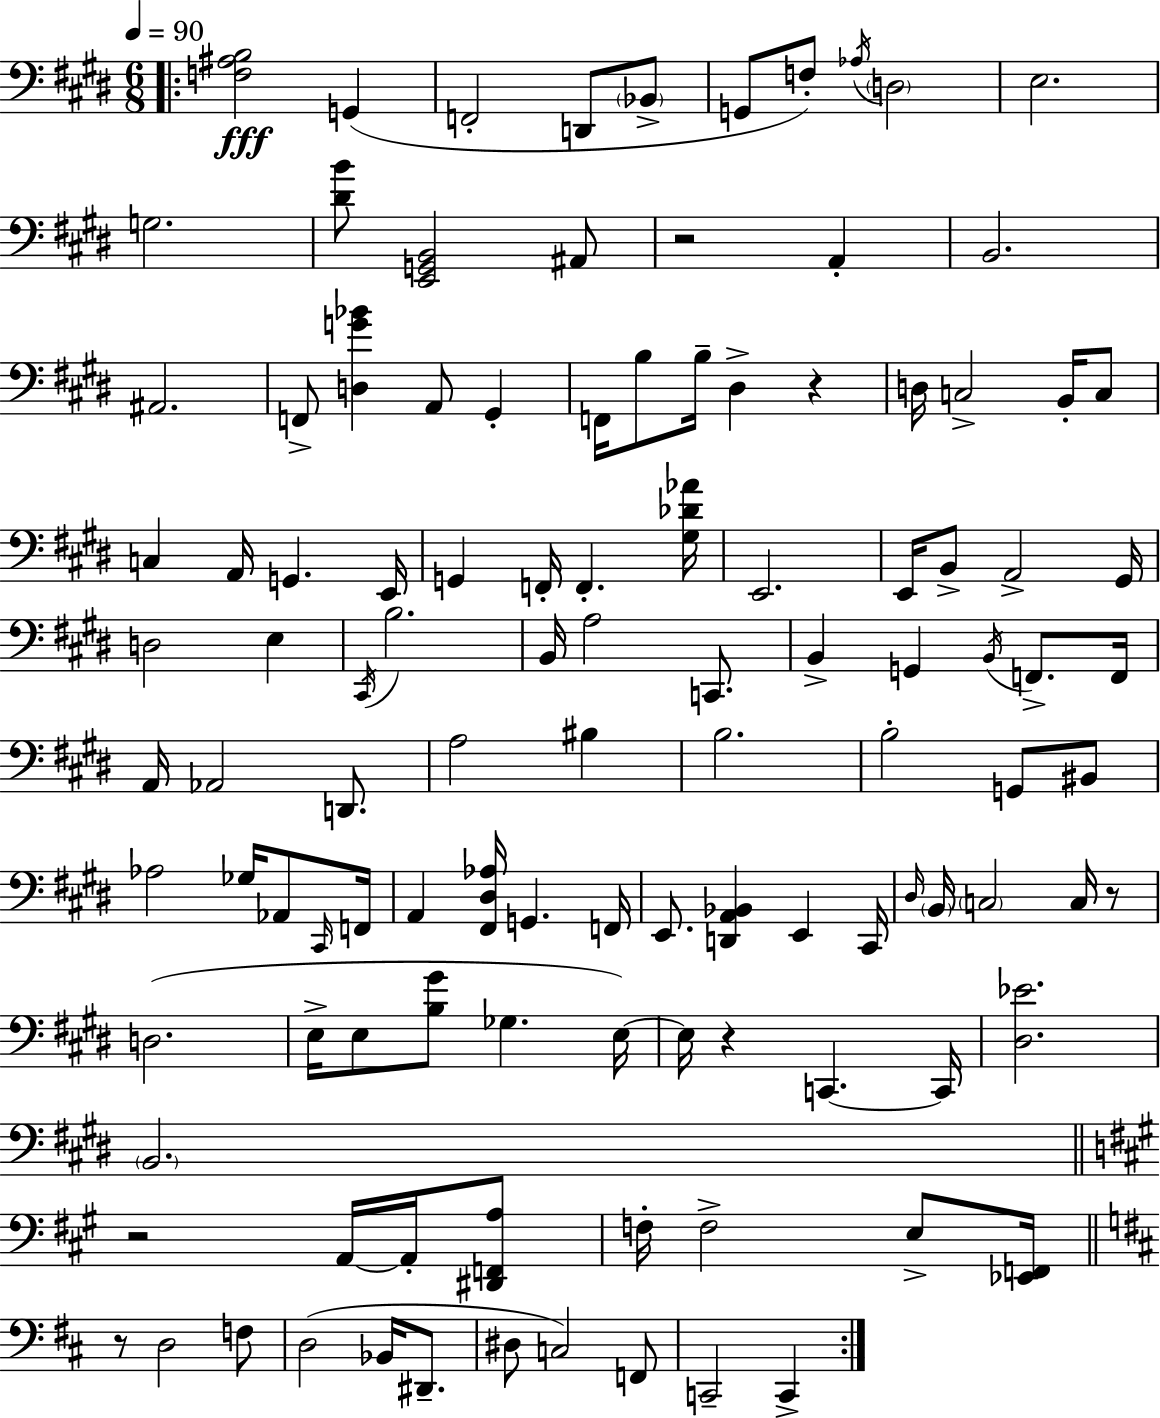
[F3,A#3,B3]/h G2/q F2/h D2/e Bb2/e G2/e F3/e {Ab3/s} D3/h E3/h. G3/h. [D#4,B4]/e [E2,G2,B2]/h A#2/e R/h A2/q B2/h. A#2/h. F2/e [D3,G4,Bb4]/q A2/e G#2/q F2/s B3/e B3/s D#3/q R/q D3/s C3/h B2/s C3/e C3/q A2/s G2/q. E2/s G2/q F2/s F2/q. [G#3,Db4,Ab4]/s E2/h. E2/s B2/e A2/h G#2/s D3/h E3/q {C#2/s} B3/h. B2/s A3/h C2/e. B2/q G2/q {B2/s} F2/e. F2/s A2/s Ab2/h D2/e. A3/h B#3/q B3/h. B3/h G2/e B#2/e Ab3/h Gb3/s Ab2/e {C#2/s} F2/s A2/q [F#2,D#3,Ab3]/s G2/q. F2/s E2/e. [D2,A2,Bb2]/q E2/q C#2/s {D#3/s} B2/s C3/h C3/s R/e D3/h. E3/s E3/e [B3,G#4]/e Gb3/q. E3/s E3/s R/q C2/q. C2/s [D#3,Eb4]/h. B2/h. R/h A2/s A2/s [D#2,F2,A3]/e F3/s F3/h E3/e [Eb2,F2]/s R/e D3/h F3/e D3/h Bb2/s D#2/e. D#3/e C3/h F2/e C2/h C2/q